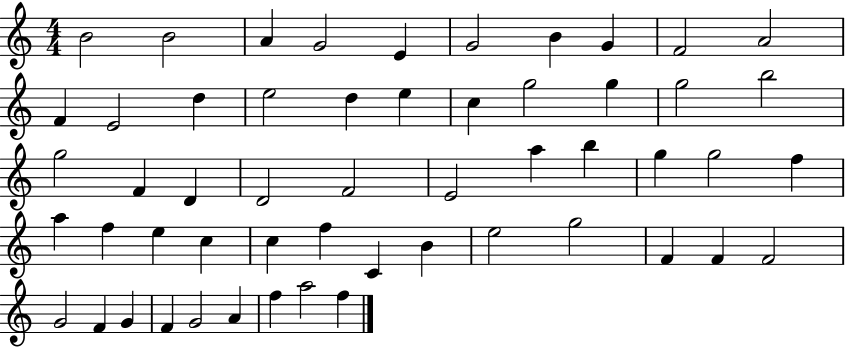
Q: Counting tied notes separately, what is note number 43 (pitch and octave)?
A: F4